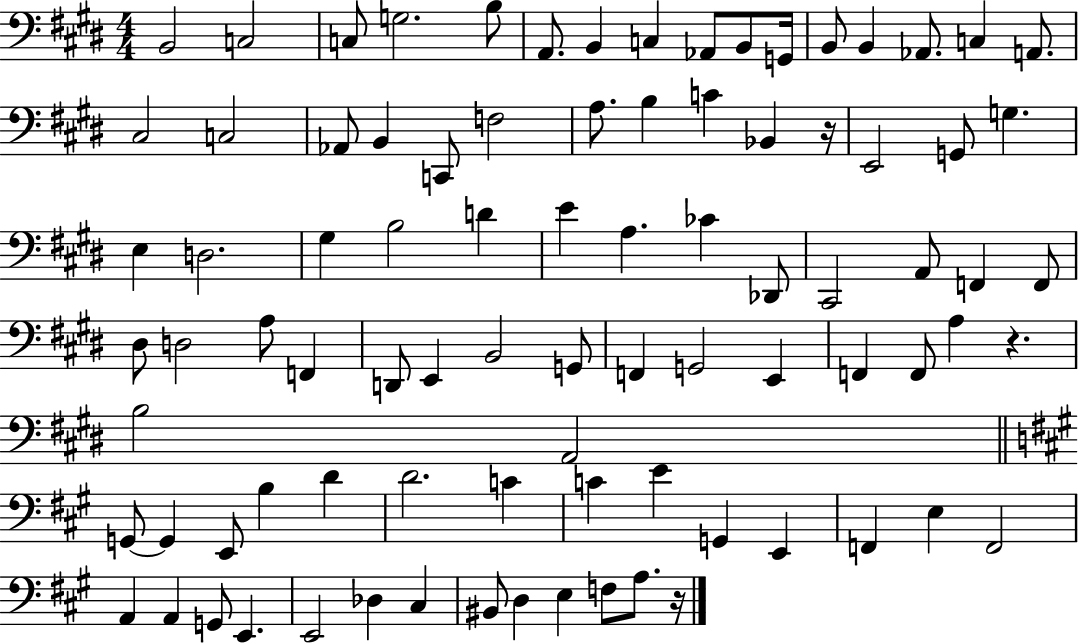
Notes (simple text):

B2/h C3/h C3/e G3/h. B3/e A2/e. B2/q C3/q Ab2/e B2/e G2/s B2/e B2/q Ab2/e. C3/q A2/e. C#3/h C3/h Ab2/e B2/q C2/e F3/h A3/e. B3/q C4/q Bb2/q R/s E2/h G2/e G3/q. E3/q D3/h. G#3/q B3/h D4/q E4/q A3/q. Cb4/q Db2/e C#2/h A2/e F2/q F2/e D#3/e D3/h A3/e F2/q D2/e E2/q B2/h G2/e F2/q G2/h E2/q F2/q F2/e A3/q R/q. B3/h A2/h G2/e G2/q E2/e B3/q D4/q D4/h. C4/q C4/q E4/q G2/q E2/q F2/q E3/q F2/h A2/q A2/q G2/e E2/q. E2/h Db3/q C#3/q B#2/e D3/q E3/q F3/e A3/e. R/s